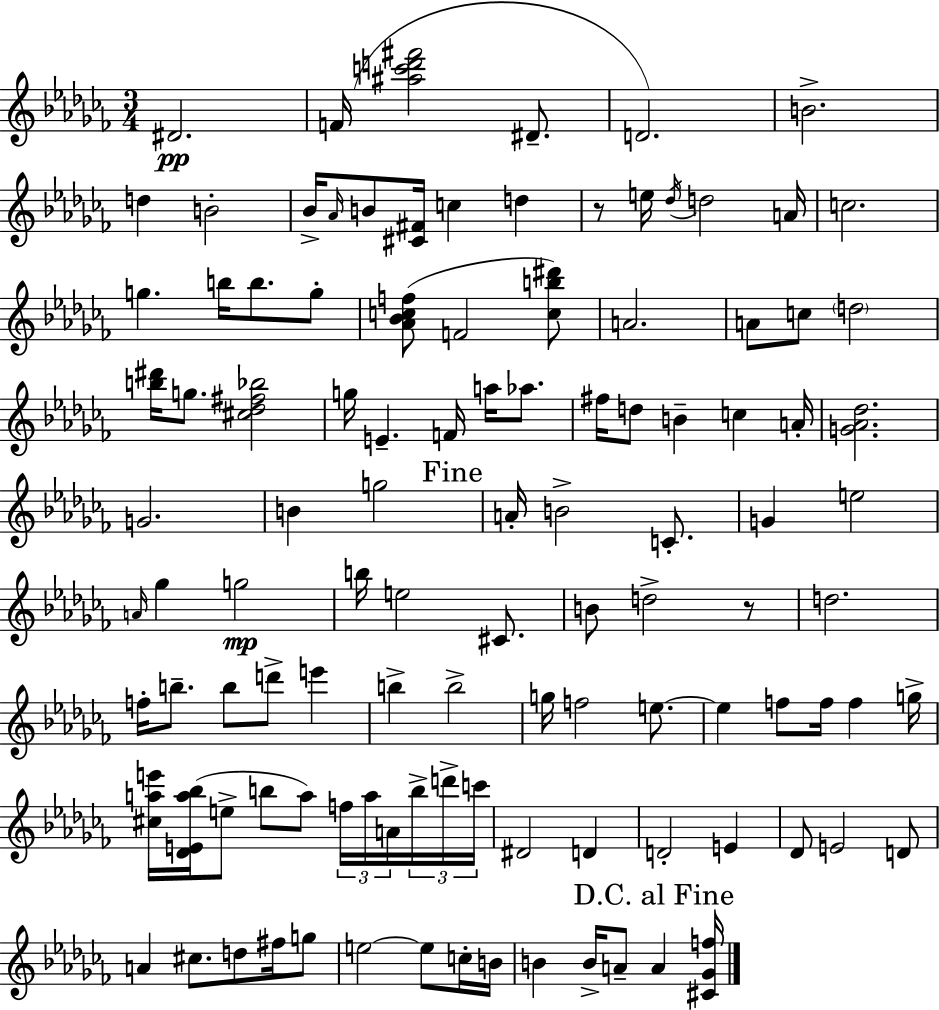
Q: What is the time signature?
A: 3/4